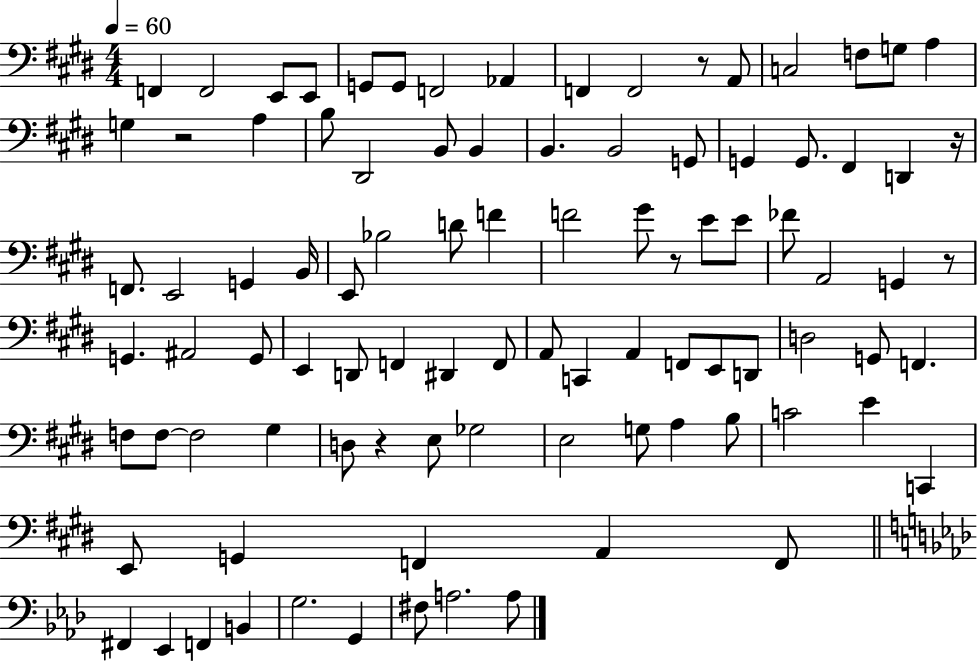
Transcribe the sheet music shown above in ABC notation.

X:1
T:
M:4/4
L:1/8
Q:1/4=60
K:E clef=bass
=F,,2 =F,,4 E,, E,, | =G,, =G,, =F,,4 _A,,2 | =F,,2 =F,,4 z A,, | =C,4 =F, =G, A,2 |
=G,2 z4 A,2 | B, D,,4 B,, B,,2 | B,,3 B,,4 =G,, | =G,,2 =G,,3/2 F,,2 =D,,2 z/2 |
=F,,3/2 E,,4 =G,,2 B,,/2 | E,, _B,4 =D =F2 | =F4 G z E E | _F A,,4 =G,,2 z |
=G,,3 ^A,,4 =G,, | E,,2 =D,, =F,,2 ^D,,2 =F,, | A,, =C,,2 A,,2 =F,, E,, =D,, | =D,4 =G,, =F,,3 |
=F, =F,- =F,4 G,2 | =D, z2 E, _G,4 | E,4 =G, A,2 B, | =C4 E2 =C,,2 |
E,, =G,,2 =F,,2 A,,2 =F,, ||
K:Ab clef=bass
^F,,2 E,,2 =F,,2 =B,,2 | G,6 G,,2 | ^F, =A,6 =A, |]